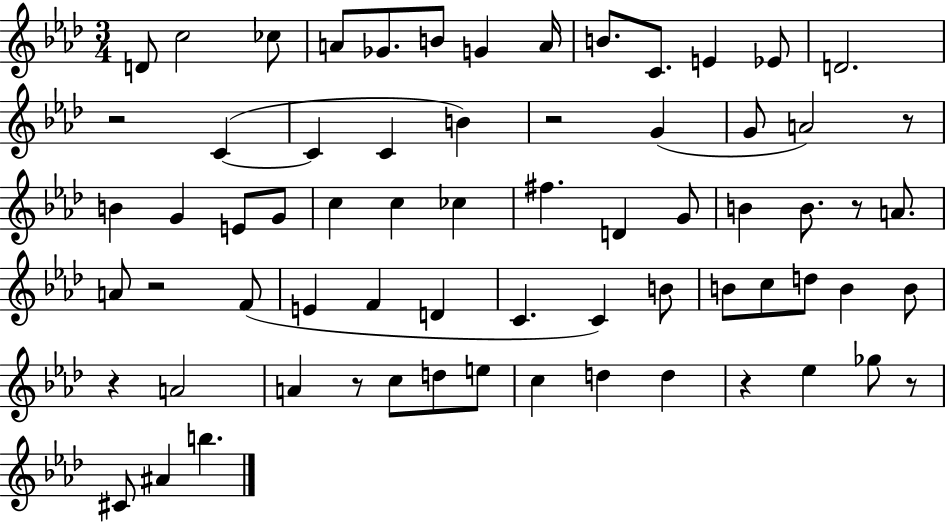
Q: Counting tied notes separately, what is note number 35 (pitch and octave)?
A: F4